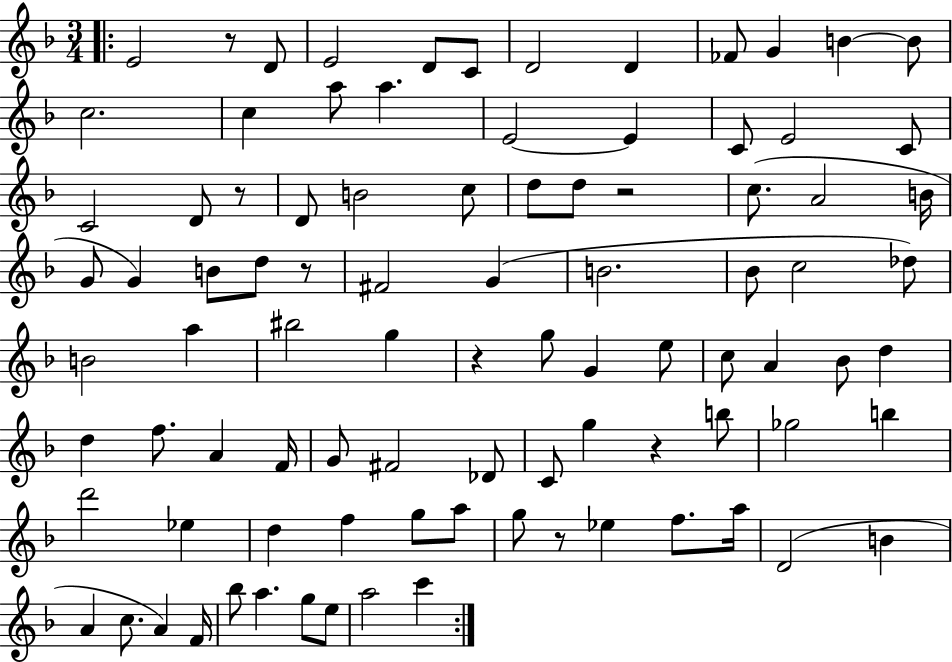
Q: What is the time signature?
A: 3/4